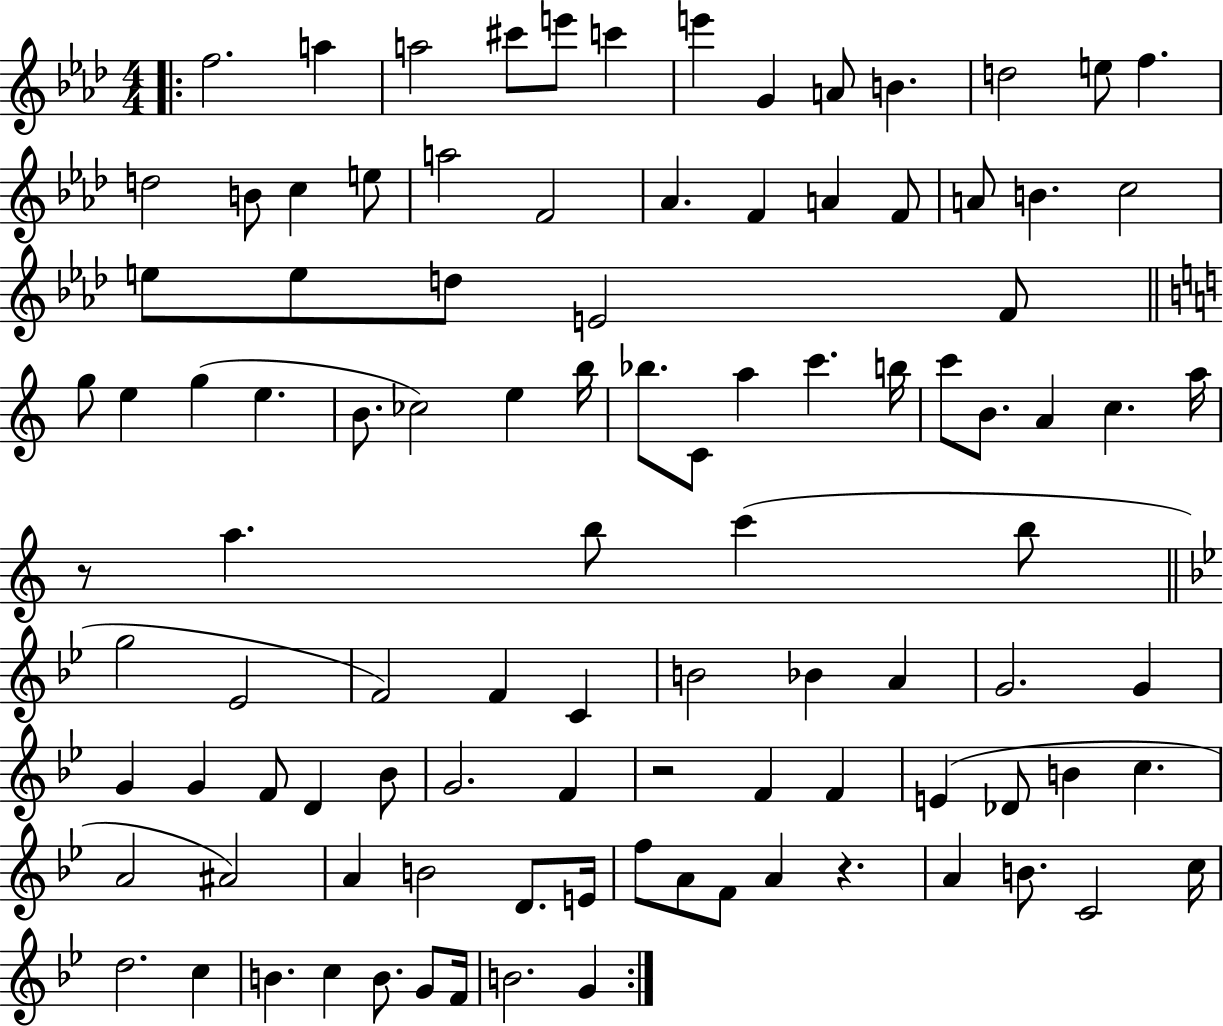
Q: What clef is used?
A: treble